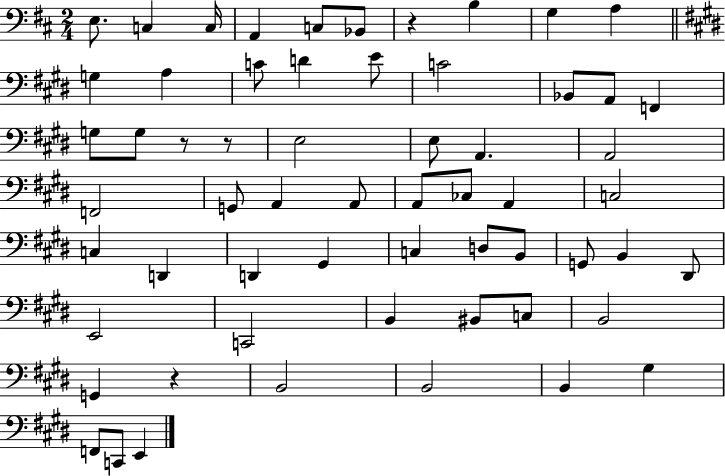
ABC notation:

X:1
T:
M:2/4
L:1/8
K:D clef=bass
E,3/2 =C,2 =C,/2 | A,,2 =C, _B,, | z2 B,2 | G,2 A,2 ||
K:E clef=bass
=G,2 A,2 | =C =D2 E | =C4 | _B,, A,, =F,,2 |
=G, =G, z z | E,4 | E, A,,3 | A,,4 |
=F,,4 | =G,, A,,2 A,, | A,, _C, A,,2 | =C,4 |
=C,2 =D,,2 | =D,,2 G,,2 | =C,2 =D, B,, | =G,, B,,2 D,, |
E,,4 | =C,,4 | B,,2 ^B,, =C, | B,,4 |
=G,,2 z2 | B,,4 | B,,4 | B,,2 G,2 |
=F,, =C,, E,,2 |]